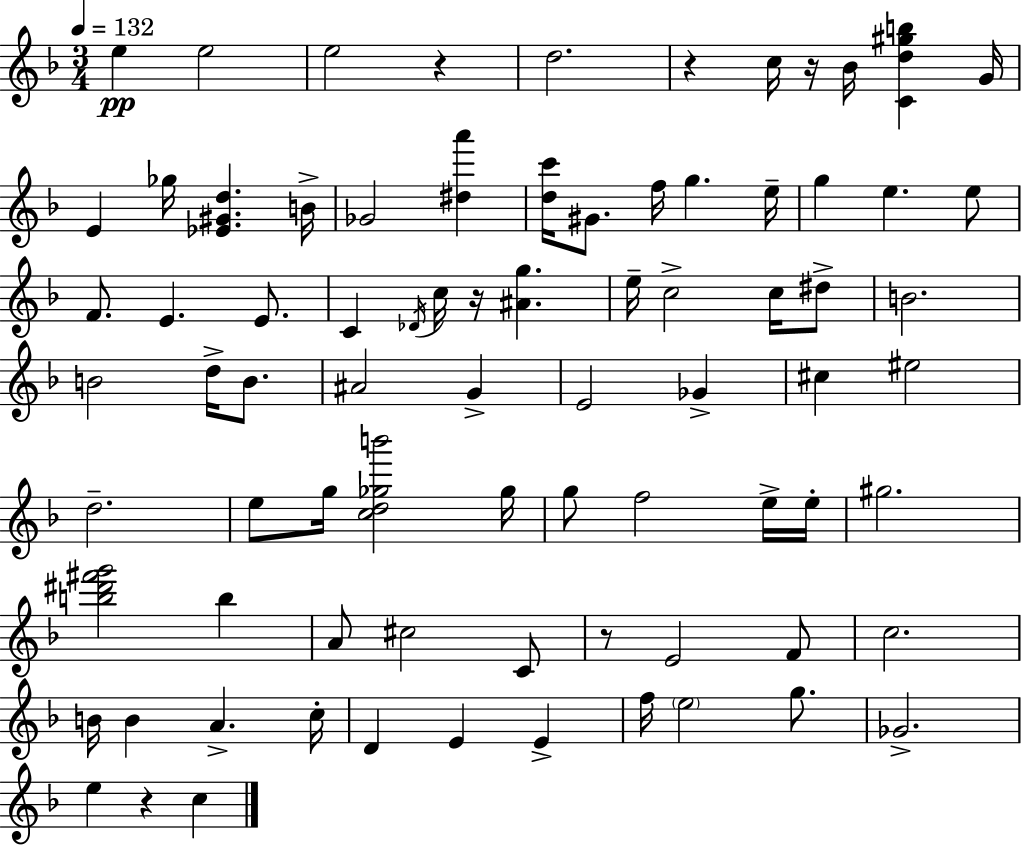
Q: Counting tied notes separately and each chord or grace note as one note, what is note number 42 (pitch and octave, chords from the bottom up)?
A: C#5